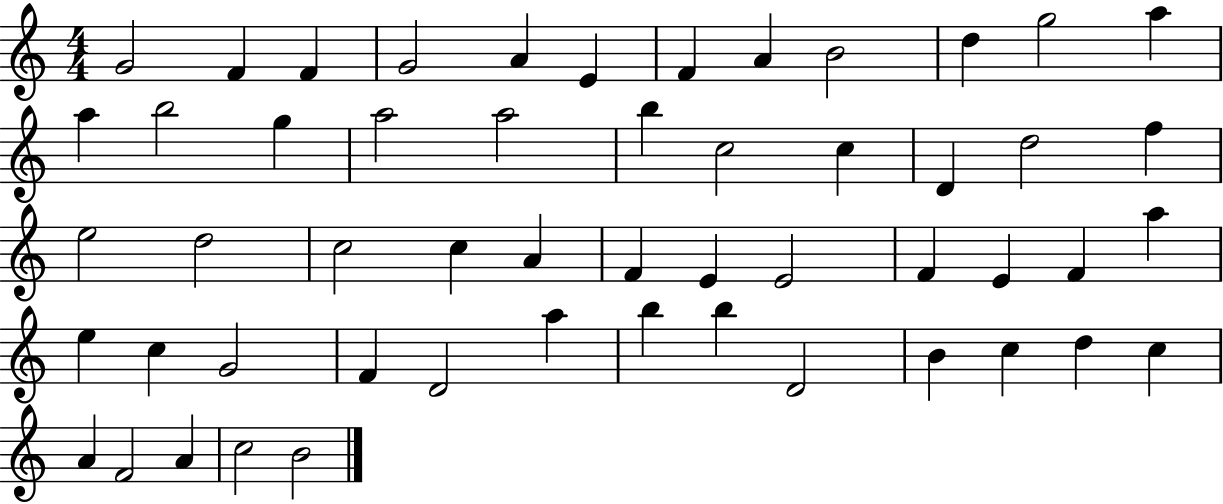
G4/h F4/q F4/q G4/h A4/q E4/q F4/q A4/q B4/h D5/q G5/h A5/q A5/q B5/h G5/q A5/h A5/h B5/q C5/h C5/q D4/q D5/h F5/q E5/h D5/h C5/h C5/q A4/q F4/q E4/q E4/h F4/q E4/q F4/q A5/q E5/q C5/q G4/h F4/q D4/h A5/q B5/q B5/q D4/h B4/q C5/q D5/q C5/q A4/q F4/h A4/q C5/h B4/h